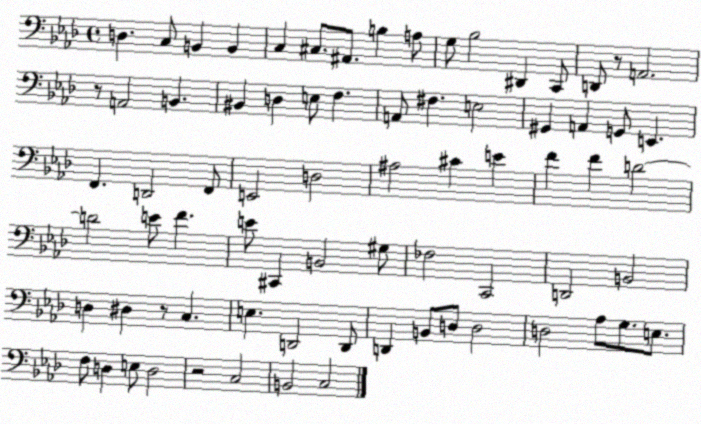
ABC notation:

X:1
T:
M:C
L:1/8
K:Ab clef=bass
=D,3 C, =B,,2 =B,,2 | C,2 ^C,3/2 ^A,,3/2 =B,2 =A, | G, B,4 ^D,,2 C,, | =D,, z =A,,6 |
z =A,,4 =B,,3 | ^B,,2 =D,2 =E, F,3 | =A,, ^F,3 =E,4 | ^G,,2 =A,,2 =G,, =E,,3 |
F,,3 =D,,4 F,, | =E,,4 =D,4 | ^A,4 ^C2 =E2 | F2 F2 =D4- |
=D4 =E F3 | =E ^C,,2 =B,,4 ^G, | _F,4 C,,4 | =D,,4 =B,,4 |
=D,2 ^D,2 z C,3 | =E,3 =D,,4 =D,, | =D,,2 =B,, =D, =D,4 | =D,4 A, G,3/2 =E,3/2 |
F, =D,2 =E, =D,4 | z4 C,4 | =B,,4 C,4 |]